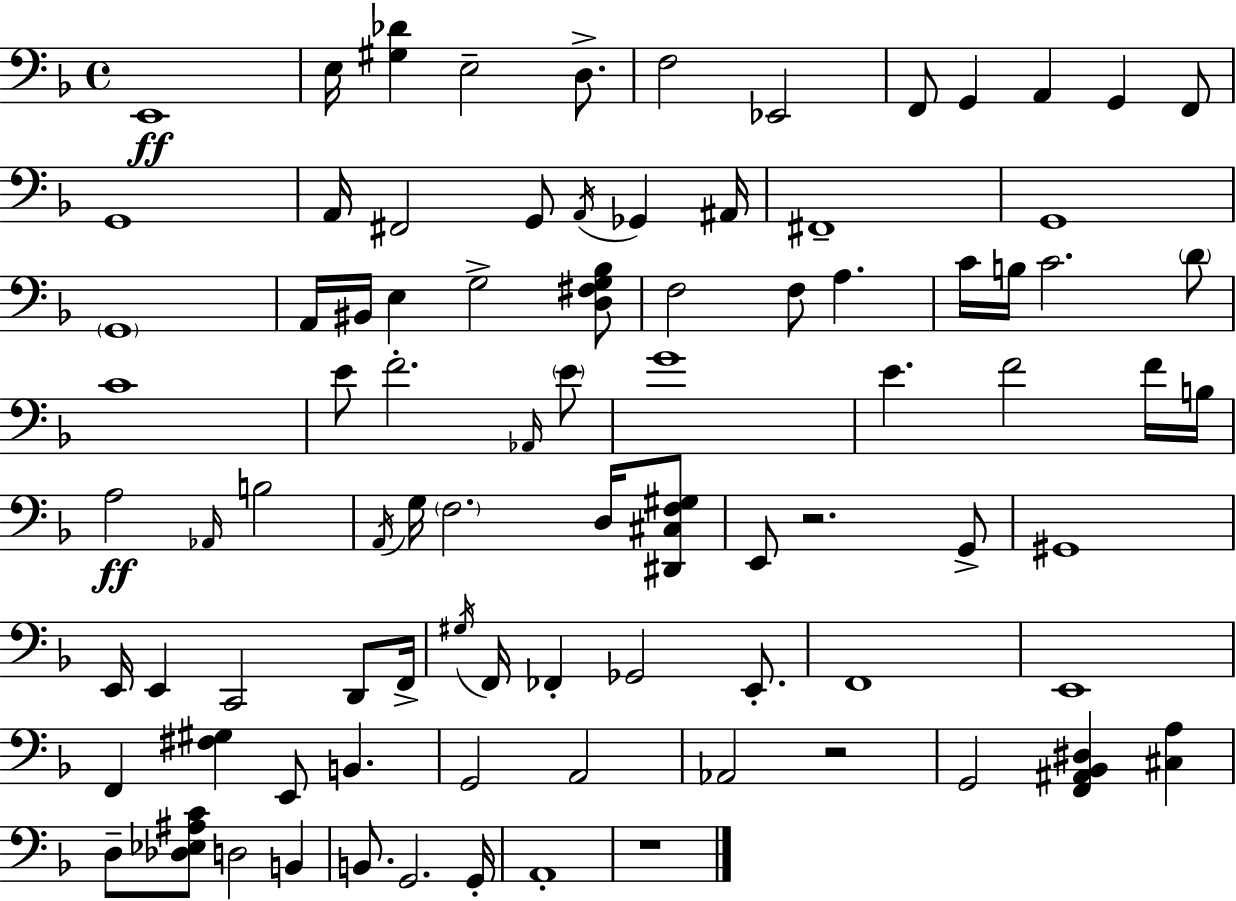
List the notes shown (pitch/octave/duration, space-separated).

E2/w E3/s [G#3,Db4]/q E3/h D3/e. F3/h Eb2/h F2/e G2/q A2/q G2/q F2/e G2/w A2/s F#2/h G2/e {A2/s} Gb2/q A#2/s F#2/w G2/w G2/w A2/s B#2/s E3/q G3/h [D3,F#3,G3,Bb3]/e F3/h F3/e A3/q. C4/s B3/s C4/h. D4/e C4/w E4/e F4/h. {Ab2/s} E4/e G4/w E4/q. F4/h F4/s B3/s A3/h {Ab2/s} B3/h {A2/s} G3/s F3/h. D3/s [D#2,C#3,F3,G#3]/e E2/e R/h. G2/e G#2/w E2/s E2/q C2/h D2/e F2/s {G#3/s} F2/s Fb2/q Gb2/h E2/e. F2/w E2/w F2/q [F#3,G#3]/q E2/e B2/q. G2/h A2/h Ab2/h R/h G2/h [F2,A#2,Bb2,D#3]/q [C#3,A3]/q D3/e [Db3,Eb3,A#3,C4]/e D3/h B2/q B2/e. G2/h. G2/s A2/w R/w